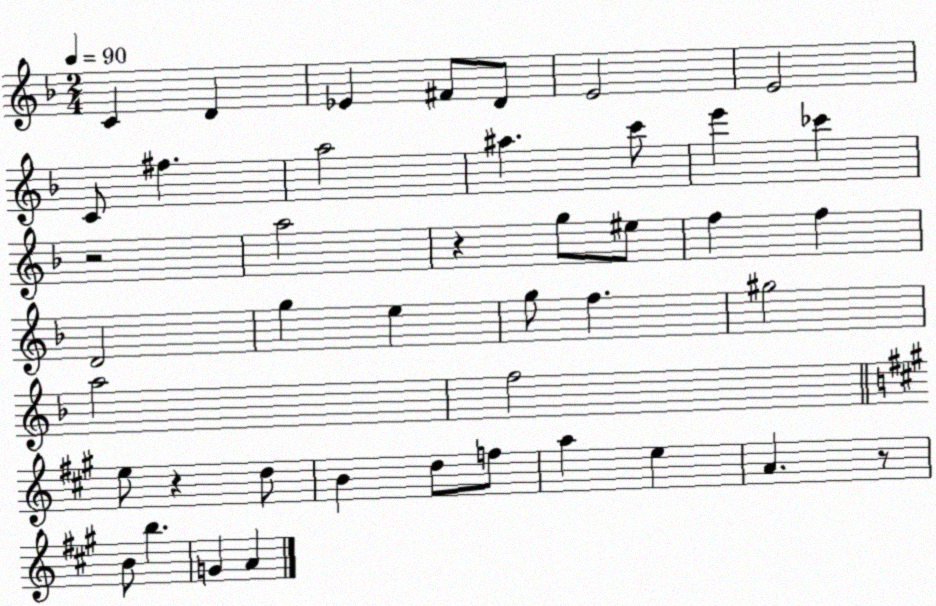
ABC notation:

X:1
T:
M:2/4
L:1/8
Q:1/4=90
K:F
C2 D2 | _E2 ^F D | E4 | E4 |
C ^f3 | a4 | ^a3 c' | e'2 _c'2 |
z4 | a4 | z2 g ^e | f2 f2 |
D4 | g2 e2 | g f3 | ^g4 |
a4 | f4 ||
K:A
e z2 d | B2 d =f | a2 e2 | A3 z |
B b3 | =G2 A2 |]